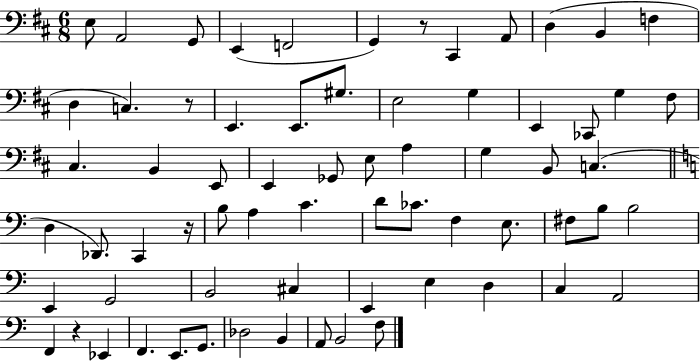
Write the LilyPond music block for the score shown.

{
  \clef bass
  \numericTimeSignature
  \time 6/8
  \key d \major
  e8 a,2 g,8 | e,4( f,2 | g,4) r8 cis,4 a,8 | d4( b,4 f4 | \break d4 c4.) r8 | e,4. e,8. gis8. | e2 g4 | e,4 ces,8 g4 fis8 | \break cis4. b,4 e,8 | e,4 ges,8 e8 a4 | g4 b,8 c4.( | \bar "||" \break \key c \major d4 des,8.) c,4 r16 | b8 a4 c'4. | d'8 ces'8. f4 e8. | fis8 b8 b2 | \break e,4 g,2 | b,2 cis4 | e,4 e4 d4 | c4 a,2 | \break f,4 r4 ees,4 | f,4. e,8. g,8. | des2 b,4 | a,8 b,2 f8 | \break \bar "|."
}